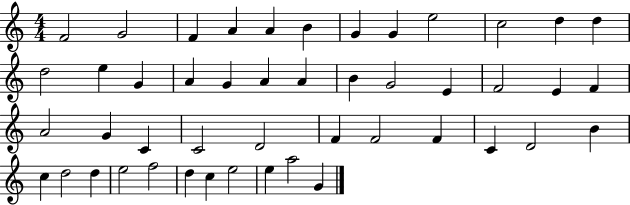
X:1
T:
M:4/4
L:1/8
K:C
F4 G4 | F2 A2 A2 B2 | G2 G2 e4 | c4 d2 d2 |
d4 e2 G2 | A2 G2 A2 A2 | B2 G4 E2 | F4 E2 F2 |
A4 G2 C2 | C4 D4 | F2 F4 F2 | C2 D4 B2 |
c2 d4 d2 | e4 f4 | d2 c2 e4 | e2 a4 G2 |]